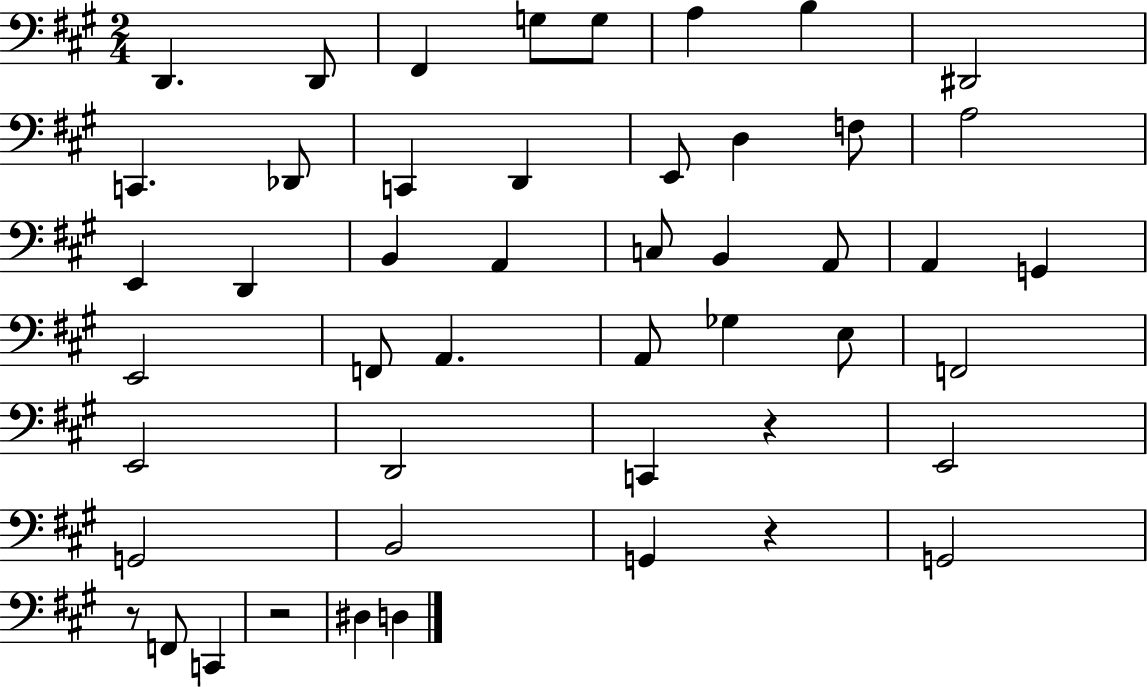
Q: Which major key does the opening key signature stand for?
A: A major